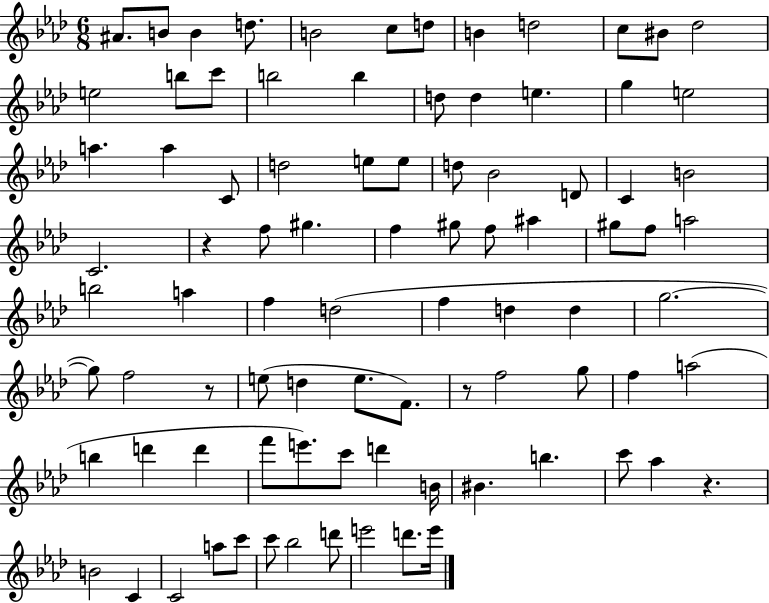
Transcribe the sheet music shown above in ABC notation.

X:1
T:
M:6/8
L:1/8
K:Ab
^A3/2 =B =B2 =d3/2 | =B4 c =d | =B2 =d4 | c ^B d4 |
=e4 =b c' | =b4 =b2 | =d =d2 =e3 | g2 =e4 |
=a3 =a2 C | =d4 =e =e | =d B4 =D | C2 =B4 |
C6 | z2 f ^g3 | f2 ^g f ^a2 | ^g f =a4 |
=b4 =a2 | f2 (=d4 | f2 =d2 =d2 | g6- |
g) f4 z | (=e =d2 =e3/2 F3/2) | z f4 g | f2 (=a4 |
=b2 =d'2 =d'2 | f' =e'3/2) c' =d'2 =B/2 | ^B3 =b3 | c' a2 z3 |
=B4 C2 | C4 =a c' | c' b4 =d' | =e'4 =d'3/2 =e'/2 |]